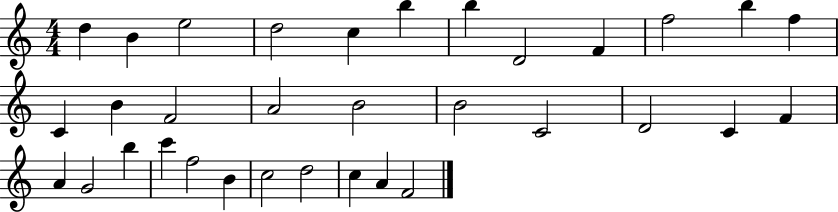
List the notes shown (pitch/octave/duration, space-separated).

D5/q B4/q E5/h D5/h C5/q B5/q B5/q D4/h F4/q F5/h B5/q F5/q C4/q B4/q F4/h A4/h B4/h B4/h C4/h D4/h C4/q F4/q A4/q G4/h B5/q C6/q F5/h B4/q C5/h D5/h C5/q A4/q F4/h